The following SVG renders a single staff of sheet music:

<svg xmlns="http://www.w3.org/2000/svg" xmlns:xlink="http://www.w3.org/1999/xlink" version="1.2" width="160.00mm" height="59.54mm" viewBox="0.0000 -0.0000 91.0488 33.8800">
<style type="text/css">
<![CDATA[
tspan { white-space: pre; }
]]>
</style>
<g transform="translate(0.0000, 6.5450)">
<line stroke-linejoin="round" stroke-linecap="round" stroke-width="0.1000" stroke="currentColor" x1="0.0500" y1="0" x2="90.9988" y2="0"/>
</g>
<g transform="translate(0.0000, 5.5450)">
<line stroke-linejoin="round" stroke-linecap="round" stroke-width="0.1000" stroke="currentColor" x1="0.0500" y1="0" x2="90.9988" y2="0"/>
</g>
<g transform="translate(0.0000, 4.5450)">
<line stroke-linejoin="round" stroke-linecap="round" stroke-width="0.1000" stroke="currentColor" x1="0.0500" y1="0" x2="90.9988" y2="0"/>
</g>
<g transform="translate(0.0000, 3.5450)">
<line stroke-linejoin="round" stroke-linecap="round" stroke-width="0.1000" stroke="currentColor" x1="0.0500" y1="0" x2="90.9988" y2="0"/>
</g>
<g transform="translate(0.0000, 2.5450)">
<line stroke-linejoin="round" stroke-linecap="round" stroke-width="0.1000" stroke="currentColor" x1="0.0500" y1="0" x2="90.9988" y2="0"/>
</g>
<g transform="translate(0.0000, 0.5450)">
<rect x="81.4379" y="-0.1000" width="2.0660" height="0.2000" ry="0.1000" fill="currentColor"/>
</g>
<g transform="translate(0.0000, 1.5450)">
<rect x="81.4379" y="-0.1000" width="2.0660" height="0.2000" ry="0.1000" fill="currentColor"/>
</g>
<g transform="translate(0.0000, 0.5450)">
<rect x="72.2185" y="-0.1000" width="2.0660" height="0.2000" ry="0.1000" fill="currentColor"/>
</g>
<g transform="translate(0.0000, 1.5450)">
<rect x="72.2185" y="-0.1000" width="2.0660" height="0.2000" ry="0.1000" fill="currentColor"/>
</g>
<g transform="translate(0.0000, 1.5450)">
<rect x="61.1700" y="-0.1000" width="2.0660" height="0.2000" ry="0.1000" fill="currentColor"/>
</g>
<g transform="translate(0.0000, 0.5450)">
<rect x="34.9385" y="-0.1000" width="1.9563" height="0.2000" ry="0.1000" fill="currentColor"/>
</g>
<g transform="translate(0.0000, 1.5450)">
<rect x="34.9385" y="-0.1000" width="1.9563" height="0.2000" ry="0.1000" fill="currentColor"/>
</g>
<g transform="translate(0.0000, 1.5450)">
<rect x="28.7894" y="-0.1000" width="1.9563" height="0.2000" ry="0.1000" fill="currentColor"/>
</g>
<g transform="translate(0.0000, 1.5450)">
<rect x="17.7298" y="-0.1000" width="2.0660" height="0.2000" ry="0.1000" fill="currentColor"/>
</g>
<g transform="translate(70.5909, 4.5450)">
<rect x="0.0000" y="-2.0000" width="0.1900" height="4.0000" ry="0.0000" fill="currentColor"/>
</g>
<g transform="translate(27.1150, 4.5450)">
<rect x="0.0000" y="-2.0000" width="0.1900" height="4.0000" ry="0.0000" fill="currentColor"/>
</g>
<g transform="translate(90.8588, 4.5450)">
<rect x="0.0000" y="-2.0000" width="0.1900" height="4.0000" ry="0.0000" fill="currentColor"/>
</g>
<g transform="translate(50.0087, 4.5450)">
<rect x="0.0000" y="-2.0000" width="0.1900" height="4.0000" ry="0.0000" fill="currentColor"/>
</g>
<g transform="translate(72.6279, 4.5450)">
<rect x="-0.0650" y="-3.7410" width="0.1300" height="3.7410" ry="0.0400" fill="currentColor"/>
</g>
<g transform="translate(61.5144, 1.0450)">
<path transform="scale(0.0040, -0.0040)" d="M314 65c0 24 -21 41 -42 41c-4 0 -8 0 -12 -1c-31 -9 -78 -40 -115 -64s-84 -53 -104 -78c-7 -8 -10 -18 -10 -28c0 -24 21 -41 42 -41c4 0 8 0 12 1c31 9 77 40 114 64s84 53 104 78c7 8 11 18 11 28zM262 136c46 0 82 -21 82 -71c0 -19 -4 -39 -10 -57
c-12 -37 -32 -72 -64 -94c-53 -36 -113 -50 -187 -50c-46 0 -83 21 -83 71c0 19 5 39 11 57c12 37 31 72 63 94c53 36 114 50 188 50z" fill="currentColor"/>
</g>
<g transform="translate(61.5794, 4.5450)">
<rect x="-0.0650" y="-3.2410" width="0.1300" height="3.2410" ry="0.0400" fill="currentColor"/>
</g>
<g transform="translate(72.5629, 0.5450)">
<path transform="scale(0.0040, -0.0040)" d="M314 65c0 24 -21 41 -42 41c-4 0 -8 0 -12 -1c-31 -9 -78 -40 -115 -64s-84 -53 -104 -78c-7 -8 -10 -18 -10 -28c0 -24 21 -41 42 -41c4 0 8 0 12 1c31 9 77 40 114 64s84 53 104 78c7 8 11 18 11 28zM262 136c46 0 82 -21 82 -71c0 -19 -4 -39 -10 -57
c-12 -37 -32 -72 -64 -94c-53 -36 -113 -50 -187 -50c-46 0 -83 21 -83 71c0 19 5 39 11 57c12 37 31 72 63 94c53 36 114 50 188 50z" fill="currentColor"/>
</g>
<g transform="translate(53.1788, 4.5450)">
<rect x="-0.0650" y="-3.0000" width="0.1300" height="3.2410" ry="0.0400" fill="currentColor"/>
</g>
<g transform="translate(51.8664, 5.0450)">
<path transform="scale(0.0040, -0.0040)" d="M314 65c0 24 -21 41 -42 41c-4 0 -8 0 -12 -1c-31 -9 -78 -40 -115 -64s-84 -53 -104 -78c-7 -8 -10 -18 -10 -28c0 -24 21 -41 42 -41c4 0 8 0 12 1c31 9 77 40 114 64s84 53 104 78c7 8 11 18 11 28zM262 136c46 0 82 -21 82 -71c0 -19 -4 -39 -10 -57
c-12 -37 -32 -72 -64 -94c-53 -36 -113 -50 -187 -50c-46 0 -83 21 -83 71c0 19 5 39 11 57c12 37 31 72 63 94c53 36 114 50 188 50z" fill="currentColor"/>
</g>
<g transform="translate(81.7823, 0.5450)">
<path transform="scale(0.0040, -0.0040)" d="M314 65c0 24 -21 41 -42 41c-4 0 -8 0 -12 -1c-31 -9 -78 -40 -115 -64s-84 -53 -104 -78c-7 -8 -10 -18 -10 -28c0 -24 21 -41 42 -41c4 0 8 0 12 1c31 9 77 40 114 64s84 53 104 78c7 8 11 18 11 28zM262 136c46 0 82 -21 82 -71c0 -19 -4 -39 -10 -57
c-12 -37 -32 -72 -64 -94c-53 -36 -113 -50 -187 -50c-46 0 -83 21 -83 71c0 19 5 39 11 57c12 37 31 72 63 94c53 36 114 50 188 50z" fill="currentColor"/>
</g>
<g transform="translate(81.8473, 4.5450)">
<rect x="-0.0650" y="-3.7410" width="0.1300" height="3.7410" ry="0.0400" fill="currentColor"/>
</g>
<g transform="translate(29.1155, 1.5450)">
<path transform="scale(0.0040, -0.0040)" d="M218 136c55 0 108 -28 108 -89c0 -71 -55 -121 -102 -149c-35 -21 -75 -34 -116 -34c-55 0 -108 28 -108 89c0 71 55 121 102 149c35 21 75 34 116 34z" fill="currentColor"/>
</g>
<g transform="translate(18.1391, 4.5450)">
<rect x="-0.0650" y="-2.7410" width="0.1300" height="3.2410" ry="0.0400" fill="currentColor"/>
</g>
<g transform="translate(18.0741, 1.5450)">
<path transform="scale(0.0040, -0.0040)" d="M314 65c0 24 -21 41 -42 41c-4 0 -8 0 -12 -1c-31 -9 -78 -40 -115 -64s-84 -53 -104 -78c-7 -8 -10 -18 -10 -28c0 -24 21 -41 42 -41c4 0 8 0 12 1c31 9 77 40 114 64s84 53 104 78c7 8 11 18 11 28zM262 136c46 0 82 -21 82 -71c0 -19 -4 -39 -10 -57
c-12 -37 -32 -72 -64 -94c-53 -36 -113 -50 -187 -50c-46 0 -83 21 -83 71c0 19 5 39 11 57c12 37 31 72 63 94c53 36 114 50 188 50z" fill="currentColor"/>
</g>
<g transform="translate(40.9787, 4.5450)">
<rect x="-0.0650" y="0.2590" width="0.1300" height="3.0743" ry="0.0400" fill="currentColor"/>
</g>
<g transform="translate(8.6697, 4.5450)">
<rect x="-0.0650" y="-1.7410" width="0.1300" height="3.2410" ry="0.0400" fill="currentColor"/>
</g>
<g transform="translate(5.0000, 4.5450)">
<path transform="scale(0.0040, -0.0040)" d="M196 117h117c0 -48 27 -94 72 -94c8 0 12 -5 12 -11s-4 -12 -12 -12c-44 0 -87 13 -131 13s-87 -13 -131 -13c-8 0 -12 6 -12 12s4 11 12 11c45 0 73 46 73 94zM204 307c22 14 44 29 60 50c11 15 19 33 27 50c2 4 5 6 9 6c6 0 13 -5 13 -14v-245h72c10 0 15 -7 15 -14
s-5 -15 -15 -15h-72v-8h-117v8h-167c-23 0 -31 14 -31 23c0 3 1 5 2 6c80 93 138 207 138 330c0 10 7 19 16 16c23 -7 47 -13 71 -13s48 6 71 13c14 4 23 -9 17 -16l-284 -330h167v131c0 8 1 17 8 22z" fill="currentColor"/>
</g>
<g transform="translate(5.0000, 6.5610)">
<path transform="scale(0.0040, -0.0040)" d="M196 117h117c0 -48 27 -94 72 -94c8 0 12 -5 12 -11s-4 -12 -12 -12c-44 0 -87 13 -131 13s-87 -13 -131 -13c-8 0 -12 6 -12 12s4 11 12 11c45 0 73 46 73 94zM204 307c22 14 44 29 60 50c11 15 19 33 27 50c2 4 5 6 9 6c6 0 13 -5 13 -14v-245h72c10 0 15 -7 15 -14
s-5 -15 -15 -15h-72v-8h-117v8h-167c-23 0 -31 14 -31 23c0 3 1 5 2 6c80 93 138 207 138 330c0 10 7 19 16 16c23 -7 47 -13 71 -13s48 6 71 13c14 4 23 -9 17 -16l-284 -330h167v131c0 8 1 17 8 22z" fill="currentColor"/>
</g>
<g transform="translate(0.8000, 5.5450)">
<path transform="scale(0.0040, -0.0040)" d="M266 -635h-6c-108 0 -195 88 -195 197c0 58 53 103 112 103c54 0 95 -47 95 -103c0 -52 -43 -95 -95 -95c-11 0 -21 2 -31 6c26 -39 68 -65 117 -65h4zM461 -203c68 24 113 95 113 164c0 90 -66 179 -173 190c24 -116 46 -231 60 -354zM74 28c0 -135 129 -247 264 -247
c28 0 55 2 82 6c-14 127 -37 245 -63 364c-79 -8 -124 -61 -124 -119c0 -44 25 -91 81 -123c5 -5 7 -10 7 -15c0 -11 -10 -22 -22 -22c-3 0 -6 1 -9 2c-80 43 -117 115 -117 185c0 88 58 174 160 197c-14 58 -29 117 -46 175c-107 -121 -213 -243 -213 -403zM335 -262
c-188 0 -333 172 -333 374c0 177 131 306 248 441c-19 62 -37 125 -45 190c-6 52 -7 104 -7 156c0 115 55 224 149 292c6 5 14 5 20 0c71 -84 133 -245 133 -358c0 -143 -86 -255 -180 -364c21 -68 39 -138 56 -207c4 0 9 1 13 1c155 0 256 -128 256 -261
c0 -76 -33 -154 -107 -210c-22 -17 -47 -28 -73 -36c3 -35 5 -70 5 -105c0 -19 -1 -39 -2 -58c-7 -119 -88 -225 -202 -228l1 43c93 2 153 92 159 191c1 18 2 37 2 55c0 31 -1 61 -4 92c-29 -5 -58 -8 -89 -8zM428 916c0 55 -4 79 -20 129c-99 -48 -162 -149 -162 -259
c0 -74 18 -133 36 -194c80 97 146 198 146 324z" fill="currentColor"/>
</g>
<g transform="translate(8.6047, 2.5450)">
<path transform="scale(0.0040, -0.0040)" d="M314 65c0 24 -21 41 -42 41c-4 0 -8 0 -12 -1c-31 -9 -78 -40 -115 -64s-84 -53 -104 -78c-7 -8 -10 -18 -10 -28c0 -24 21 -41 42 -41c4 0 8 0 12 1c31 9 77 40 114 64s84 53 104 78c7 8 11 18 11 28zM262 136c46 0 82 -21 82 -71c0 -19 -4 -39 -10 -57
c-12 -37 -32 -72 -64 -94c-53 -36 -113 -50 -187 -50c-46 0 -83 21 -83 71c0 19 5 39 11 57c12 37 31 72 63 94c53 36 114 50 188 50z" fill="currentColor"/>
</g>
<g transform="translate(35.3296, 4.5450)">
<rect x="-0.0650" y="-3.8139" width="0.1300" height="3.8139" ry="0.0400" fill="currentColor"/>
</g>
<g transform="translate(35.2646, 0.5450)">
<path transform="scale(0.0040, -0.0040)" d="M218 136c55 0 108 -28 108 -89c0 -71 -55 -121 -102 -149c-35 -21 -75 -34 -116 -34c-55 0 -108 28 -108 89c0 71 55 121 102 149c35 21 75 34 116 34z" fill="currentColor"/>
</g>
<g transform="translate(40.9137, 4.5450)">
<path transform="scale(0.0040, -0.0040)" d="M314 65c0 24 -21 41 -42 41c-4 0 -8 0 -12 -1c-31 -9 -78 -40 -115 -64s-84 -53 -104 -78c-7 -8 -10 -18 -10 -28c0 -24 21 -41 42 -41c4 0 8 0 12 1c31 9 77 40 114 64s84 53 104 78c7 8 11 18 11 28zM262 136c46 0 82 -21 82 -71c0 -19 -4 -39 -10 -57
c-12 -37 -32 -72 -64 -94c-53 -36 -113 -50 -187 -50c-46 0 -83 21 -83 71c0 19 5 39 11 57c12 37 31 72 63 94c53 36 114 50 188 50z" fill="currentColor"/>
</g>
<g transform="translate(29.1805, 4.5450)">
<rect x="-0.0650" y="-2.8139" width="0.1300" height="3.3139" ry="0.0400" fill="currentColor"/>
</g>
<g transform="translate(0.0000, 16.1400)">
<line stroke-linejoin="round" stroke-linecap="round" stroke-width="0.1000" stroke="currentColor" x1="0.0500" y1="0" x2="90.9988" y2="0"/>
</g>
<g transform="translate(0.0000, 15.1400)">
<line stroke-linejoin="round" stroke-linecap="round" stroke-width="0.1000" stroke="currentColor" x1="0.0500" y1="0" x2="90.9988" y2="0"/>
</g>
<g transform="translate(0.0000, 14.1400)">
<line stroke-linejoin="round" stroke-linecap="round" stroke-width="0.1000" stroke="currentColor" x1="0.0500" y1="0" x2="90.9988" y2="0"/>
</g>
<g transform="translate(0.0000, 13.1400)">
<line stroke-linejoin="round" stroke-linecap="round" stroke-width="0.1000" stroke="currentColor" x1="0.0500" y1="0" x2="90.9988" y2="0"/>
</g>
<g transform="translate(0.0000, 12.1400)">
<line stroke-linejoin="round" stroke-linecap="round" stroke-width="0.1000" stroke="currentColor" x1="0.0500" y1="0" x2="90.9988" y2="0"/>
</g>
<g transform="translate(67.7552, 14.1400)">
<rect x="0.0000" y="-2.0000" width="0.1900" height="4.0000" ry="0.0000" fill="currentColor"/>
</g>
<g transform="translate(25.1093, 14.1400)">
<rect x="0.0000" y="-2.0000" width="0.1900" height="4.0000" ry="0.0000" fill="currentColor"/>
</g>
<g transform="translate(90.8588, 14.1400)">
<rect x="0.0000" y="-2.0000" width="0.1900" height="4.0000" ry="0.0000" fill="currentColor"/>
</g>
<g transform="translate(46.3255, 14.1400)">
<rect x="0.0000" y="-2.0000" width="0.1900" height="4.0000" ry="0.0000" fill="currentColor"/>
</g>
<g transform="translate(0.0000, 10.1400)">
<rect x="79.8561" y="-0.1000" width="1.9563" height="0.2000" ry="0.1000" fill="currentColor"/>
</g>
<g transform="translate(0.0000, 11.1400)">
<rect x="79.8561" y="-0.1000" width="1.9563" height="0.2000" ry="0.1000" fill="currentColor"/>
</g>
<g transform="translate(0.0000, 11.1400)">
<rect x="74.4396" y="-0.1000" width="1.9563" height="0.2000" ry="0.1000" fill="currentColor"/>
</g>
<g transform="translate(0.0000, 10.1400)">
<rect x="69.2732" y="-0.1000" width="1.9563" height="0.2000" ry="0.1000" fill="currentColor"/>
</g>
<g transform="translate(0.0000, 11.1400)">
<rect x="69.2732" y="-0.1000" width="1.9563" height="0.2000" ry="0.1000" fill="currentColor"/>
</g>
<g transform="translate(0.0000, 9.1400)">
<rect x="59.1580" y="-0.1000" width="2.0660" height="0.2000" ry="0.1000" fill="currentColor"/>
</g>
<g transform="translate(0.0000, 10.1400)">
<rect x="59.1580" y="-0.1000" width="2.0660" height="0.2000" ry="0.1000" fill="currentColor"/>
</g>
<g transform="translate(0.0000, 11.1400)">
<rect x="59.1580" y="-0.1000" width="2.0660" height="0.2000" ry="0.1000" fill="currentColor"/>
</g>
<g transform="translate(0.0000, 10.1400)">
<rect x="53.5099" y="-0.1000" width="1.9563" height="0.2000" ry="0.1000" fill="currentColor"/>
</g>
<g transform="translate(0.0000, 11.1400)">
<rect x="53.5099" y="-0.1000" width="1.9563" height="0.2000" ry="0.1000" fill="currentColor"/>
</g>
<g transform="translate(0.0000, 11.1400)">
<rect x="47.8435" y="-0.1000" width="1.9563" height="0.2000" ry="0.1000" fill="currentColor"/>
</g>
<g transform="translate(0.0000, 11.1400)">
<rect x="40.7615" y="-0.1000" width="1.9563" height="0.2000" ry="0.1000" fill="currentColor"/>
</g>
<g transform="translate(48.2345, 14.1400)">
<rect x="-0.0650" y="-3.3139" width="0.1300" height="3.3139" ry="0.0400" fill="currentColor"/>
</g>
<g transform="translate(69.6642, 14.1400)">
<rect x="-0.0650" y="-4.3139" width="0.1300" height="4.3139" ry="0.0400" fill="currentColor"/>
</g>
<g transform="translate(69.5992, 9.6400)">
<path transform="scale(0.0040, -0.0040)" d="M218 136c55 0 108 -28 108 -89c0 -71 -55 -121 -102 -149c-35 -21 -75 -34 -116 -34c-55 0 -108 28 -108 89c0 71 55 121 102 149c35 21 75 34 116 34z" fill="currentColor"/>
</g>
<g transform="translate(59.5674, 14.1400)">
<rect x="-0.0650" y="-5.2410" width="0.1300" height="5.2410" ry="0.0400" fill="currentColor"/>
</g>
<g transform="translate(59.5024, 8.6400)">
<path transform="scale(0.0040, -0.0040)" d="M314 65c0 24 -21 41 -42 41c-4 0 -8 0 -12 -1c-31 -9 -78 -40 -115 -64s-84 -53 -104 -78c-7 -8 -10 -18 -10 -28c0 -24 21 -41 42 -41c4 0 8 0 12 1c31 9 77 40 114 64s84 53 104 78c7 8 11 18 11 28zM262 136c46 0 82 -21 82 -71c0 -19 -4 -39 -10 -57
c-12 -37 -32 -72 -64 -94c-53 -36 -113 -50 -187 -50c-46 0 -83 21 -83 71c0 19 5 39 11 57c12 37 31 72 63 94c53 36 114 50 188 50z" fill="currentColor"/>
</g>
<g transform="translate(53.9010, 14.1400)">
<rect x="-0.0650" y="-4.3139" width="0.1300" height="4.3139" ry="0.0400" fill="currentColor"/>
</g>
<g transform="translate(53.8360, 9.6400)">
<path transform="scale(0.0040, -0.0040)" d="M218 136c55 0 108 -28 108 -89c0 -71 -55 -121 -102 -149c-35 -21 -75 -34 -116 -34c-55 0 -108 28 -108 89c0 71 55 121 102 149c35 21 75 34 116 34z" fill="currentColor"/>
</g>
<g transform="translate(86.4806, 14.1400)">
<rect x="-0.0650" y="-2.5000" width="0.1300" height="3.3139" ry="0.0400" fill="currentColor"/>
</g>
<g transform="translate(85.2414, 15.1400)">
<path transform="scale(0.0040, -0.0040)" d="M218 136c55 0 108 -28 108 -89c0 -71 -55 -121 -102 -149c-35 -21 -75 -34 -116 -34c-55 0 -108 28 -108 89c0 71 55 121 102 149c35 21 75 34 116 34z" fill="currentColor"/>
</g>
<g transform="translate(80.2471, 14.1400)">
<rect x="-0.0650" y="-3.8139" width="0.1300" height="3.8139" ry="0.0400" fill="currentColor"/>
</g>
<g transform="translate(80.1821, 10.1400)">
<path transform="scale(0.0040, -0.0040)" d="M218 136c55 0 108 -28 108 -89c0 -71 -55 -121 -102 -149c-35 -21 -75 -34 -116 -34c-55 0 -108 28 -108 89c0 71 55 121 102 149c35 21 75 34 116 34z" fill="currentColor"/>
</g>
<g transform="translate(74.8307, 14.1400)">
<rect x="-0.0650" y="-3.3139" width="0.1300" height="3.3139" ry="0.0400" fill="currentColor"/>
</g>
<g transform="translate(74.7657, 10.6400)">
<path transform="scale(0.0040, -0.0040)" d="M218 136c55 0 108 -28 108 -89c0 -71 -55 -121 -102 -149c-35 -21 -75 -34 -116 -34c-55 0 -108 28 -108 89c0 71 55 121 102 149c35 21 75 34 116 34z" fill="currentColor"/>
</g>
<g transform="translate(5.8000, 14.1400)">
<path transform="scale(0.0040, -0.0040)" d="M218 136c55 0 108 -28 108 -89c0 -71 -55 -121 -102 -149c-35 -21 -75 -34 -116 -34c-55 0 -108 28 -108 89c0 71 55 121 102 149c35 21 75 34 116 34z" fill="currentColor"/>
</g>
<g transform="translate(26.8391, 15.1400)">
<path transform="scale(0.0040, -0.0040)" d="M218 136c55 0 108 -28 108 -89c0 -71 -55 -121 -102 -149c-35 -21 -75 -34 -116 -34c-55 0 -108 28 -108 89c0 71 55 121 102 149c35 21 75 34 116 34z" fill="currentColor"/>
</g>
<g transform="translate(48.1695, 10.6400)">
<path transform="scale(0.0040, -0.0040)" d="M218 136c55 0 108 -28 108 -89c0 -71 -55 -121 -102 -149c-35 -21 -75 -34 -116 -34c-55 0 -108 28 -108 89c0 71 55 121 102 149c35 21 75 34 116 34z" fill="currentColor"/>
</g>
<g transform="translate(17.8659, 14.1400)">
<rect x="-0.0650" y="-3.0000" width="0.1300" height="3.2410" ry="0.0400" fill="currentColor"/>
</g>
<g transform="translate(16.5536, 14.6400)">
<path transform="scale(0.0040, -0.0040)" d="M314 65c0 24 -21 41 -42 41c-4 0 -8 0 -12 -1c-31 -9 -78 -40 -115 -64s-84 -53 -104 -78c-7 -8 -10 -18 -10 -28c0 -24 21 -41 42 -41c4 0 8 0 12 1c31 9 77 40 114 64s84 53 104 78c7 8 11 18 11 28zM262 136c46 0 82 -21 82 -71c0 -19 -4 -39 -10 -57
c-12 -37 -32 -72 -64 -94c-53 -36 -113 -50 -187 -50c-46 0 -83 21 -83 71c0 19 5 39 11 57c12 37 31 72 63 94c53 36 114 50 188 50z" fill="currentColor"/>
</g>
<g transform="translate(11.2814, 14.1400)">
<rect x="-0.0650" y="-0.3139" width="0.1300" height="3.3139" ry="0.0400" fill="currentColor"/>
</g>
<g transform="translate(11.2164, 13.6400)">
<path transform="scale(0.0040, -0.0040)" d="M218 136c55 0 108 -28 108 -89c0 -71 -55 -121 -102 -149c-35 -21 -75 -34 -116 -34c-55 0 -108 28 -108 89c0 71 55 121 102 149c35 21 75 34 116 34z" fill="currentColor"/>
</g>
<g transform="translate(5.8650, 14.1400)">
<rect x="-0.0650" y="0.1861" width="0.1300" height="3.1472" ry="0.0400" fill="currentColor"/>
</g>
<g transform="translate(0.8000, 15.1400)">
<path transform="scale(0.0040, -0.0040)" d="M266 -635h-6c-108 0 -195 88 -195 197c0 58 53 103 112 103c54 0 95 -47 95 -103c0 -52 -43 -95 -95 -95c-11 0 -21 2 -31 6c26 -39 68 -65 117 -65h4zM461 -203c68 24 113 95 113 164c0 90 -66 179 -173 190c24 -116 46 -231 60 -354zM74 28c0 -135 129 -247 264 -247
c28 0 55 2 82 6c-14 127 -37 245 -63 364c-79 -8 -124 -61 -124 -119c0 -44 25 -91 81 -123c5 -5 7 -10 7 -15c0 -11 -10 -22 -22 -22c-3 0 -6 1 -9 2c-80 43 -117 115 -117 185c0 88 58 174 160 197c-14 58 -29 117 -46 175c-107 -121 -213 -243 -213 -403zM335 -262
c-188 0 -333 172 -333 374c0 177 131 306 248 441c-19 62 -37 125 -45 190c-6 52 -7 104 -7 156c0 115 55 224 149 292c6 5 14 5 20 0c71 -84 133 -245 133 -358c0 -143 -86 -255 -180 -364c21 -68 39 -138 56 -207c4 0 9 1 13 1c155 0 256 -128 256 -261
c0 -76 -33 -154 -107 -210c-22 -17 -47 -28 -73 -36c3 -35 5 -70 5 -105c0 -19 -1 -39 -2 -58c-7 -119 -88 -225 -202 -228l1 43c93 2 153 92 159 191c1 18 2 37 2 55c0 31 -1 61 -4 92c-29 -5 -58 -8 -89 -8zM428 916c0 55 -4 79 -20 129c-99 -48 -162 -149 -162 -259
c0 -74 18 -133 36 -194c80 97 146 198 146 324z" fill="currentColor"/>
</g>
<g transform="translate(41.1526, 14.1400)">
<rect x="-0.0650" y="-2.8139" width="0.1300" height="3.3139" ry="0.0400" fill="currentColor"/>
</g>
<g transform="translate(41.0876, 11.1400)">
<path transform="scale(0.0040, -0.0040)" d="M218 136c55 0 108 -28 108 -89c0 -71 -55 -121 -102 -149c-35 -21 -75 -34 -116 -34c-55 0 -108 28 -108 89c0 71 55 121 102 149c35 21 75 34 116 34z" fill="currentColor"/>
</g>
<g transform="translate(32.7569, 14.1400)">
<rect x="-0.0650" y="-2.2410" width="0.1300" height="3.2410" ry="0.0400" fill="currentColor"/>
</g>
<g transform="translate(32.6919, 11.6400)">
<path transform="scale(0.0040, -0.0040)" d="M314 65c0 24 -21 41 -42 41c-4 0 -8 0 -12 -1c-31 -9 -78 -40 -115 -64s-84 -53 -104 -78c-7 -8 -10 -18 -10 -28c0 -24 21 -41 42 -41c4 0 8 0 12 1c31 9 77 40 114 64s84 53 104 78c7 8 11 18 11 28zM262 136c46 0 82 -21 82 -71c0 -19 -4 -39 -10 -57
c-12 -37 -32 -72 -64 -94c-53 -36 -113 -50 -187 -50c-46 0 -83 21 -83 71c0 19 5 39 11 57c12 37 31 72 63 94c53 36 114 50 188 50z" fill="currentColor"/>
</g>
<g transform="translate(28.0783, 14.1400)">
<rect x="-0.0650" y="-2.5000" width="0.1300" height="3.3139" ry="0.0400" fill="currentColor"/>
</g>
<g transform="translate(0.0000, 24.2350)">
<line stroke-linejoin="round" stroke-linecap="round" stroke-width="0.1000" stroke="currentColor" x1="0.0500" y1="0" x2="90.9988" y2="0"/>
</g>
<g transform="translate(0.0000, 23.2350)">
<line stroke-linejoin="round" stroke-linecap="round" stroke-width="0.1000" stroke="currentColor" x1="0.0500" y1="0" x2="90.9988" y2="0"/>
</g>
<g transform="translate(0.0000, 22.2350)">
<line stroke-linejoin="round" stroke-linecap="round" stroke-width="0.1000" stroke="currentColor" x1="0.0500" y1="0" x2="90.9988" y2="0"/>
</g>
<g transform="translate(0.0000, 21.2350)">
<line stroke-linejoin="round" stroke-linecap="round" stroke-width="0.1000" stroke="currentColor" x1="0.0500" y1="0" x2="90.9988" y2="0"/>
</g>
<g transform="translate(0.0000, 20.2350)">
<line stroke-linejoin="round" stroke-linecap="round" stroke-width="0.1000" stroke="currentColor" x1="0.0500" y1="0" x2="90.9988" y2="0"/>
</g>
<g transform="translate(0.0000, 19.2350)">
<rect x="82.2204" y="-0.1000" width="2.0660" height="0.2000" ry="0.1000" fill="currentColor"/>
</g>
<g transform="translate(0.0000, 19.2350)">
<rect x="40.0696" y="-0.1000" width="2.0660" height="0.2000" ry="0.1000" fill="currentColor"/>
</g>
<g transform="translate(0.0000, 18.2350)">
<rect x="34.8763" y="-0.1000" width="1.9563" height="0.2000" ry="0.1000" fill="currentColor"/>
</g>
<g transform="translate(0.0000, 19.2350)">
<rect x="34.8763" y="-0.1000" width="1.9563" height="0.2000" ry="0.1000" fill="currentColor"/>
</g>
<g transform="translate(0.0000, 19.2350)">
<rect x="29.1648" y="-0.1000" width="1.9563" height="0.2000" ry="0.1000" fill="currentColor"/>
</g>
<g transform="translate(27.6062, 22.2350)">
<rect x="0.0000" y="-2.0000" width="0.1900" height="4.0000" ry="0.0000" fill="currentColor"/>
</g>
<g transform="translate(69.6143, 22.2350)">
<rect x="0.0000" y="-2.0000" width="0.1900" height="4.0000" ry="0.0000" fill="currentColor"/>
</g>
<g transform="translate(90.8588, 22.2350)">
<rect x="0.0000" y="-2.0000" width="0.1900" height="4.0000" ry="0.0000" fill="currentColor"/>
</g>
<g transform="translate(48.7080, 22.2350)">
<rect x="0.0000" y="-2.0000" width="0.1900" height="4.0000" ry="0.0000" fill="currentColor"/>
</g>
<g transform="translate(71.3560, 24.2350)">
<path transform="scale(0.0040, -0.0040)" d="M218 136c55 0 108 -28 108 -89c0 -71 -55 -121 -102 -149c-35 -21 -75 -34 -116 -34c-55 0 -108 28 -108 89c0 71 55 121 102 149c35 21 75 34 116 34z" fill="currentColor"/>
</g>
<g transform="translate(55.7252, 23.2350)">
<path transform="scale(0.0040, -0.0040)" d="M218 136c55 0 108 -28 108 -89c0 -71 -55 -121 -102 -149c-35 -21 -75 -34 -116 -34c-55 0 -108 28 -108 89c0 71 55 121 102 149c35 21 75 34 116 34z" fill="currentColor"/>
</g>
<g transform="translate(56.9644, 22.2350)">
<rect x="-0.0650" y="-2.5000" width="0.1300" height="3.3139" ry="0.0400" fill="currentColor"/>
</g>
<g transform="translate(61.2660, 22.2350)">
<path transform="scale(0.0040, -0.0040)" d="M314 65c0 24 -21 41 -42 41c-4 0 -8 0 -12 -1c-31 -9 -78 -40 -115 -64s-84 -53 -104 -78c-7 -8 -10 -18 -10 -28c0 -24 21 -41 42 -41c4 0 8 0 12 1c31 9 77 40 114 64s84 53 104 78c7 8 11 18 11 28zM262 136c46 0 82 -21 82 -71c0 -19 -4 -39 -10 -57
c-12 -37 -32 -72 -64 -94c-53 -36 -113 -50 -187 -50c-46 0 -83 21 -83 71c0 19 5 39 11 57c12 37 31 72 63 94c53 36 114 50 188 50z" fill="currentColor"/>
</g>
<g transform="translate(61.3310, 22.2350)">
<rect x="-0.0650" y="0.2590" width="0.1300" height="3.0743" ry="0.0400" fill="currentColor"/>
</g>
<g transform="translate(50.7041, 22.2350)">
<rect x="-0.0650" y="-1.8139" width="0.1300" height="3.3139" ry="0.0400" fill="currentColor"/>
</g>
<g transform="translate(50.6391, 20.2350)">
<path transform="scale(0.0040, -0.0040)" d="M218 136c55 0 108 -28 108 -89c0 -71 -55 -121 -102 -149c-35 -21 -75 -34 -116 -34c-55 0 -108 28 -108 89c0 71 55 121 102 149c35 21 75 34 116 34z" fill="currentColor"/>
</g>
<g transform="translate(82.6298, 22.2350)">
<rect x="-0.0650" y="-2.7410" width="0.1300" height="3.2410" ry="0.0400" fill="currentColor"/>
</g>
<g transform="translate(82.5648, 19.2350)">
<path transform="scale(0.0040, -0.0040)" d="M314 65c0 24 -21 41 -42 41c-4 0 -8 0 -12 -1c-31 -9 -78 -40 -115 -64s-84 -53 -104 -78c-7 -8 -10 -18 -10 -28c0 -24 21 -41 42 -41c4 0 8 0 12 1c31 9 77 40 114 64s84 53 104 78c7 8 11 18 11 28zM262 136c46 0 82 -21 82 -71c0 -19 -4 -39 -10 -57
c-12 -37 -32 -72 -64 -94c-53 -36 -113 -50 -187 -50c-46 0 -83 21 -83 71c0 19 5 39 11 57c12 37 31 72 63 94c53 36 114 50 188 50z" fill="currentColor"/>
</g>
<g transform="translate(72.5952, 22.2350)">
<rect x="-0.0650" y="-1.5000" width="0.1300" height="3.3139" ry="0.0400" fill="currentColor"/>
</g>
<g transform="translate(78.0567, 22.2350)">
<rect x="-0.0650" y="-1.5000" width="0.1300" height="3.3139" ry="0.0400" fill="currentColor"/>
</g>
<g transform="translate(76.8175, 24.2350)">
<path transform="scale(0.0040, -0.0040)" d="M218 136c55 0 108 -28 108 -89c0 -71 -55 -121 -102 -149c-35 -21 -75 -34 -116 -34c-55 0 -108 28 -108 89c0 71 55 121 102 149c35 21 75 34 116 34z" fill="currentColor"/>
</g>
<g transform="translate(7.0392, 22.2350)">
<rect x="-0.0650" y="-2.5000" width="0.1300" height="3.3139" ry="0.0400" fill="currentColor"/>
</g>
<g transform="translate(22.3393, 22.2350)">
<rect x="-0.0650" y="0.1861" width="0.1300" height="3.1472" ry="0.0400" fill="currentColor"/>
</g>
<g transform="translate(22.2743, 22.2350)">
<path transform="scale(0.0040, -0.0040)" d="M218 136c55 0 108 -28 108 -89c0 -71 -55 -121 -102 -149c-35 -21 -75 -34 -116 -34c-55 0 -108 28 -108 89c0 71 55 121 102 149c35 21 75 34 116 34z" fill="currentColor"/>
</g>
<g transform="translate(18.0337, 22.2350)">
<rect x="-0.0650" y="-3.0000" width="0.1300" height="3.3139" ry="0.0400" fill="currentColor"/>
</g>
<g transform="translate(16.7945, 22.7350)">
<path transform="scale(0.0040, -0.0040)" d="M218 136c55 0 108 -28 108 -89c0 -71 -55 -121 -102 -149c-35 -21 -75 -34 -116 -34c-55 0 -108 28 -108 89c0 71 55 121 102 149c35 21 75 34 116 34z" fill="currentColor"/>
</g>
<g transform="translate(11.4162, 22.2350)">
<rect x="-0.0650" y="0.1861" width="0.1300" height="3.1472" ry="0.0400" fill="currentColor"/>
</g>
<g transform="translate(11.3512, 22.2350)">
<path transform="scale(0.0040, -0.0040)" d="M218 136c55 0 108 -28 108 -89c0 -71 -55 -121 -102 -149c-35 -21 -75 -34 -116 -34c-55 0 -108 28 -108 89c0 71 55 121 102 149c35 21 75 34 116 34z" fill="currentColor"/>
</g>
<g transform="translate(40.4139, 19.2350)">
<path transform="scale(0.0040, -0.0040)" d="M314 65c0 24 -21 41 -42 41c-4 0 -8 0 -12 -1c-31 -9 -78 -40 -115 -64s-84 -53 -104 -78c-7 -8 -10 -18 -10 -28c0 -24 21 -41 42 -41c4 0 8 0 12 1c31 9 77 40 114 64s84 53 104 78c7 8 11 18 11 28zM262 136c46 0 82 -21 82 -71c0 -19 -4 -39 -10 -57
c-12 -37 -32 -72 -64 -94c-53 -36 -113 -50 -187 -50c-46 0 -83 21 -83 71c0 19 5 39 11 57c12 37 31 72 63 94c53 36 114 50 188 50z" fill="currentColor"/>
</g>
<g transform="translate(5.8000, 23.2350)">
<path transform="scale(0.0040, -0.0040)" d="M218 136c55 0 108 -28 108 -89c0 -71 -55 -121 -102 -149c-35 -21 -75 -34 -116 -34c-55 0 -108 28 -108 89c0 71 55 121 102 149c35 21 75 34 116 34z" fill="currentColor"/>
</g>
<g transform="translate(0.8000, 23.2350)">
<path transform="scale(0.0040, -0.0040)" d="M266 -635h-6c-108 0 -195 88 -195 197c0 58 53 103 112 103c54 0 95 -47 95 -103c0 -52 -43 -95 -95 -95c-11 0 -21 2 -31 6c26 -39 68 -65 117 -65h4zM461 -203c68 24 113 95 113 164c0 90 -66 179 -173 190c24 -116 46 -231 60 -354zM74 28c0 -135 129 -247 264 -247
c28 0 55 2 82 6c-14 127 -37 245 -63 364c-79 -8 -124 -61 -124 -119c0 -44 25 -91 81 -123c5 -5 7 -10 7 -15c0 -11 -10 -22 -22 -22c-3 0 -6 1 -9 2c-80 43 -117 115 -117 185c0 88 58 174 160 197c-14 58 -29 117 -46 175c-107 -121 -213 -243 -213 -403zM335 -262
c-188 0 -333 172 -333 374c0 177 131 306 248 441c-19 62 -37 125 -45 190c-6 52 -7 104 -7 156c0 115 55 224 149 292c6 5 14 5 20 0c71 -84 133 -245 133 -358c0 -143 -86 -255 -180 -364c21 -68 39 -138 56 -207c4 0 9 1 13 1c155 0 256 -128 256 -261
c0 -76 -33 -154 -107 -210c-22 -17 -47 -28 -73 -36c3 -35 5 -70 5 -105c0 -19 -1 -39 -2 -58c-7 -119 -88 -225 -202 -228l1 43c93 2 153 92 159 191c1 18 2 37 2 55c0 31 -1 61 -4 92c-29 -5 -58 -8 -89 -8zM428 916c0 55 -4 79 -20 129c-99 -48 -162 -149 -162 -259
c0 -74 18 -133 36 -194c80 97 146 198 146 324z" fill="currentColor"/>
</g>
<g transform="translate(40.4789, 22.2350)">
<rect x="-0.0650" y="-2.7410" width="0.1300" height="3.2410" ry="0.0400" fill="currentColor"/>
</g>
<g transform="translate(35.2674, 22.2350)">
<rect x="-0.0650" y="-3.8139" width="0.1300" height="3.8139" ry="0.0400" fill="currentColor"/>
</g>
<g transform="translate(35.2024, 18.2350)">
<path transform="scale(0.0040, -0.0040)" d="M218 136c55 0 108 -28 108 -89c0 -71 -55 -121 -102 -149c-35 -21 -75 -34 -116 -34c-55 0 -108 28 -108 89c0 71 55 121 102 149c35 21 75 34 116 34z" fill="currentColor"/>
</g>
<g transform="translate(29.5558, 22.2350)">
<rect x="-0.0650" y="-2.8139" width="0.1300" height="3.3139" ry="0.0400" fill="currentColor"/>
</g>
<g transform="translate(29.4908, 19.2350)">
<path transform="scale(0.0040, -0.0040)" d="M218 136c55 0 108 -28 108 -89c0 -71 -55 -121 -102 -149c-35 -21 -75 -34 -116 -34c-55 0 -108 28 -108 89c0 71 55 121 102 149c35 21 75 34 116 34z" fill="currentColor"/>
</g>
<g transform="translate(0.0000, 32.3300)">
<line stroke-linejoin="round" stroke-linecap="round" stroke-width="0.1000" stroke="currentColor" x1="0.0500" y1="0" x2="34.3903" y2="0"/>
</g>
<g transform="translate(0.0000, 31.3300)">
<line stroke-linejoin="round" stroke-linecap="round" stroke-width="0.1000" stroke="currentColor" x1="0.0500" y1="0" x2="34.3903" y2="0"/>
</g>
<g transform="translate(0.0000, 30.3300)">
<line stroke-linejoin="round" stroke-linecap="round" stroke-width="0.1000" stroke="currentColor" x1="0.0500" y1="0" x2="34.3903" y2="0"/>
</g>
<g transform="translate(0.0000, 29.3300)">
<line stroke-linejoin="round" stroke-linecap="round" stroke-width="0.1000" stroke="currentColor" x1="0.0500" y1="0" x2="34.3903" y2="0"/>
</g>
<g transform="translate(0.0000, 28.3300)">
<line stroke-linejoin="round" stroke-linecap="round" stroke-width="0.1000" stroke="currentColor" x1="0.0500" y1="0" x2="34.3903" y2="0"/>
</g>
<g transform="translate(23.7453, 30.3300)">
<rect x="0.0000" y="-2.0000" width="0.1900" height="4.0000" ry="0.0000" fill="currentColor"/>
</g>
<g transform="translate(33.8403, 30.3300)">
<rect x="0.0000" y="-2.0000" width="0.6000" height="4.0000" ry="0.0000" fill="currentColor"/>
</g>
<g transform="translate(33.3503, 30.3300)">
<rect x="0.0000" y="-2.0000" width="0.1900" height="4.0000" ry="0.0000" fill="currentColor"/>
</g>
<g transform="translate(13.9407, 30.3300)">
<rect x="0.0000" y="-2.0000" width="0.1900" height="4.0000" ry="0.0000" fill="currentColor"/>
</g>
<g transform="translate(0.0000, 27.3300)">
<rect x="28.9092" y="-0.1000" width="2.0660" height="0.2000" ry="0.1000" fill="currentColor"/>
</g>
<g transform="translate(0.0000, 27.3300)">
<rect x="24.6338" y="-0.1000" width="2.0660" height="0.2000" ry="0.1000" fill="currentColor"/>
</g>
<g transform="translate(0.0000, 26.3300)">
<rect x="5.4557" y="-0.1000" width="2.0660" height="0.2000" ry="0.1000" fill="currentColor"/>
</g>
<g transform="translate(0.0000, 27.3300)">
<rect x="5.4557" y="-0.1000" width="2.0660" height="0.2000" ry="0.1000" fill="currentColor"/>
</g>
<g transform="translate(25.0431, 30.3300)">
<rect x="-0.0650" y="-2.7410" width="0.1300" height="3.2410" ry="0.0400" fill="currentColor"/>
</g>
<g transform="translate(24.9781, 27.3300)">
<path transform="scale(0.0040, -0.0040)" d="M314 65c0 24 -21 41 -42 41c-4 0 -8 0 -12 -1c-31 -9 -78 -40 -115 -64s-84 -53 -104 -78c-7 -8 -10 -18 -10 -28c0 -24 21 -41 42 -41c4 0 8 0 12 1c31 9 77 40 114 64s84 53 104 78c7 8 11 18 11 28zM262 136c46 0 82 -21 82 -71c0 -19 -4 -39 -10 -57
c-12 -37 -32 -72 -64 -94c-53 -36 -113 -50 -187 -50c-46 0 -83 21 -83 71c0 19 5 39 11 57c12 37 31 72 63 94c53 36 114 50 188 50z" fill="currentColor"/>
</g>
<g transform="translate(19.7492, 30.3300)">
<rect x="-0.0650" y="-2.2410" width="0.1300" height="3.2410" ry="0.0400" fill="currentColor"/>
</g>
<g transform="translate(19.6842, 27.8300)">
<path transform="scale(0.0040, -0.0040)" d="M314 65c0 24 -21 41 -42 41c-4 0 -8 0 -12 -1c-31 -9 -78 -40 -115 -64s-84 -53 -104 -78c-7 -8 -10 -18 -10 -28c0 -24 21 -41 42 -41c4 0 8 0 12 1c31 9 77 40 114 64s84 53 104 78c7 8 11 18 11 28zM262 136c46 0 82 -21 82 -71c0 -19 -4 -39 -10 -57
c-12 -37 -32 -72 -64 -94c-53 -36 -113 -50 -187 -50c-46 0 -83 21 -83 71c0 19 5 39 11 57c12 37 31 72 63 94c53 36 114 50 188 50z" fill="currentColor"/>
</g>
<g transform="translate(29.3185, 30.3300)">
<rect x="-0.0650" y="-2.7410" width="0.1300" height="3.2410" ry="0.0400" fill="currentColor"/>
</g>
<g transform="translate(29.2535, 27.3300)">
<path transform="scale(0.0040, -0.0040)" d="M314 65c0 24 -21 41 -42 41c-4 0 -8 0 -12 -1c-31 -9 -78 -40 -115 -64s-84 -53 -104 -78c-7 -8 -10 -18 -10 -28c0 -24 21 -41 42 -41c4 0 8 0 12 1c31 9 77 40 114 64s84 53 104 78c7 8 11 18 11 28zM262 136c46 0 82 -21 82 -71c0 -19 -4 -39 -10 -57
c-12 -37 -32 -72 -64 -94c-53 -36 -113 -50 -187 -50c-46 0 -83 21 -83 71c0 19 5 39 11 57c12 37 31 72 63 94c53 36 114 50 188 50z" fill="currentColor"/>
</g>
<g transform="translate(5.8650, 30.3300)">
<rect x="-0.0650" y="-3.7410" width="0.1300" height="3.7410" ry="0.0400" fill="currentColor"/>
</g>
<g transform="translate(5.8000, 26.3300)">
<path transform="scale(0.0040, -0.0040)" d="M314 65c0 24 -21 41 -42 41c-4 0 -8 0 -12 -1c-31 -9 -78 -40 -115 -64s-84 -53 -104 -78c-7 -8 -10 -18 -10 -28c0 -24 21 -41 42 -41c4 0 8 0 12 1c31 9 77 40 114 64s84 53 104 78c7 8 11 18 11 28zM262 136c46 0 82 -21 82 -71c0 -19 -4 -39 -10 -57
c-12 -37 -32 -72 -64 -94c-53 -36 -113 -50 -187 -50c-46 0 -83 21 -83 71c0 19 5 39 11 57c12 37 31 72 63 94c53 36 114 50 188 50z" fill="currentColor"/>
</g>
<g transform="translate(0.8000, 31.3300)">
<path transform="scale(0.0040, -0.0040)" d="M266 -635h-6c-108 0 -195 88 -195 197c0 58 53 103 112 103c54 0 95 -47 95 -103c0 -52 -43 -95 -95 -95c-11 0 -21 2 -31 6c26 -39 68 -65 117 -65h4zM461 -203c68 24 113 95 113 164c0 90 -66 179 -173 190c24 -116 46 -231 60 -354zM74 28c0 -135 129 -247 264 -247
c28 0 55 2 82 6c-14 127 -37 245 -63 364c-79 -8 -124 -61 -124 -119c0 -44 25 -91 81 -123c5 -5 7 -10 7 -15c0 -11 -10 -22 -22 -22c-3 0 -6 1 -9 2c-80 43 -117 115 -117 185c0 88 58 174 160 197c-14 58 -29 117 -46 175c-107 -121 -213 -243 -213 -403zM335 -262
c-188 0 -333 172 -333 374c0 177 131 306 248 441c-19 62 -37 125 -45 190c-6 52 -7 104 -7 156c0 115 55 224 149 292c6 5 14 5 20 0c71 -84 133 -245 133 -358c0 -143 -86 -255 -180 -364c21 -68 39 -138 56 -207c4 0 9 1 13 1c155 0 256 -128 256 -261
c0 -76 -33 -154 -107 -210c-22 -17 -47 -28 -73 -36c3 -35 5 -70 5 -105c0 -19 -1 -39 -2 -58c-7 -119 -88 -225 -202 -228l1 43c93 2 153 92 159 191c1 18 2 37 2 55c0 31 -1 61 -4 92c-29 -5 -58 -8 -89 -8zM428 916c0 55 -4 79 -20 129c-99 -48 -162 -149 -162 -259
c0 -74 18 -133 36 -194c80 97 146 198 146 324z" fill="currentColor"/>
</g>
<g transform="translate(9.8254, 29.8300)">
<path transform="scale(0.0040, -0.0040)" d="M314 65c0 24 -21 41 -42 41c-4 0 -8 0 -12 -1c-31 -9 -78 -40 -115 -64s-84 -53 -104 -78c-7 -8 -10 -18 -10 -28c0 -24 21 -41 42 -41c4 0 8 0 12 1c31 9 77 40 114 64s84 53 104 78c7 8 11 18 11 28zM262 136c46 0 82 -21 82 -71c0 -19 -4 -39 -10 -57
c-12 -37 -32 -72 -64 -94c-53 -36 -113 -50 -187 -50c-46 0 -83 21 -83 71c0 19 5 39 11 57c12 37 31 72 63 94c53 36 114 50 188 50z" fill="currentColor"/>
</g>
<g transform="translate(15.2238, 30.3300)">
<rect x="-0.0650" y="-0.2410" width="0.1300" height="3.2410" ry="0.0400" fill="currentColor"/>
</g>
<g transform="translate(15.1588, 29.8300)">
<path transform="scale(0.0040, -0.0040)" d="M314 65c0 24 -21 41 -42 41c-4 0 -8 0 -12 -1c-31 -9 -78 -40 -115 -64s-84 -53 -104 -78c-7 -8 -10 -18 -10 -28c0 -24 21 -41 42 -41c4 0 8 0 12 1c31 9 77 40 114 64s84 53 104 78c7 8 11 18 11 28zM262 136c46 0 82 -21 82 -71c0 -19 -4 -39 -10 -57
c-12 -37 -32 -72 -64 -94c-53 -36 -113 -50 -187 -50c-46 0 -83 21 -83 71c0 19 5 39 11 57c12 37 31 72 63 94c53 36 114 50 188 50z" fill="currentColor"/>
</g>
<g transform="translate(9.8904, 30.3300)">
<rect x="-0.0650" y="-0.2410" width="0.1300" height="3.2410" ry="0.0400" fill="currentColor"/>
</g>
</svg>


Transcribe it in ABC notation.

X:1
T:
M:4/4
L:1/8
K:C
f4 a4 | a2 c'2 B4 | A4 b4 | c'4 c'4 |
B2 c2 A4 | G2 g4 a2 | b2 d'2 f'4 | d'2 b2 c'2 G2 |
G2 B2 A2 B2 | a2 c'2 a4 | f2 G2 B4 | E2 E2 a4 |
c'4 c4 | c4 g4 | a4 a4 |]